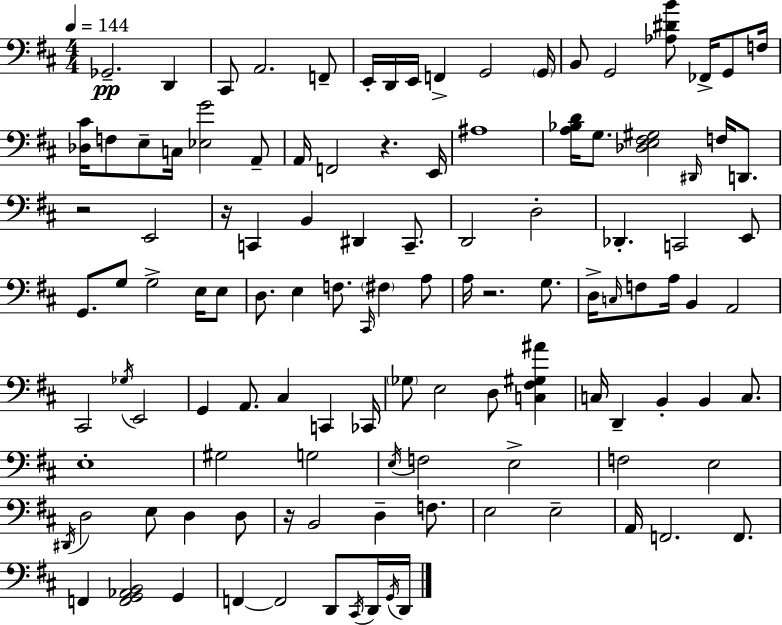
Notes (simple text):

Gb2/h. D2/q C#2/e A2/h. F2/e E2/s D2/s E2/s F2/q G2/h G2/s B2/e G2/h [Ab3,D#4,B4]/e Fb2/s G2/e F3/s [Db3,C#4]/s F3/e E3/e C3/s [Eb3,G4]/h A2/e A2/s F2/h R/q. E2/s A#3/w [A3,Bb3,D4]/s G3/e. [Db3,E3,F#3,G#3]/h {D#2/s} F3/s D2/e. R/h E2/h R/s C2/q B2/q D#2/q C2/e. D2/h D3/h Db2/q. C2/h E2/e G2/e. G3/e G3/h E3/s E3/e D3/e. E3/q F3/e. {C#2/s} F#3/q A3/e A3/s R/h. G3/e. D3/s {C3/s} F3/e A3/s B2/q A2/h C#2/h {Gb3/s} E2/h G2/q A2/e. C#3/q C2/q Cb2/s Gb3/e E3/h D3/e [C3,F#3,G#3,A#4]/q C3/s D2/q B2/q B2/q C3/e. E3/w G#3/h G3/h {E3/s} F3/h E3/h F3/h E3/h {D#2/s} D3/h E3/e D3/q D3/e R/s B2/h D3/q F3/e. E3/h E3/h A2/s F2/h. F2/e. F2/q [F2,G2,Ab2,B2]/h G2/q F2/q F2/h D2/e {C#2/s} D2/s {G2/s} D2/s